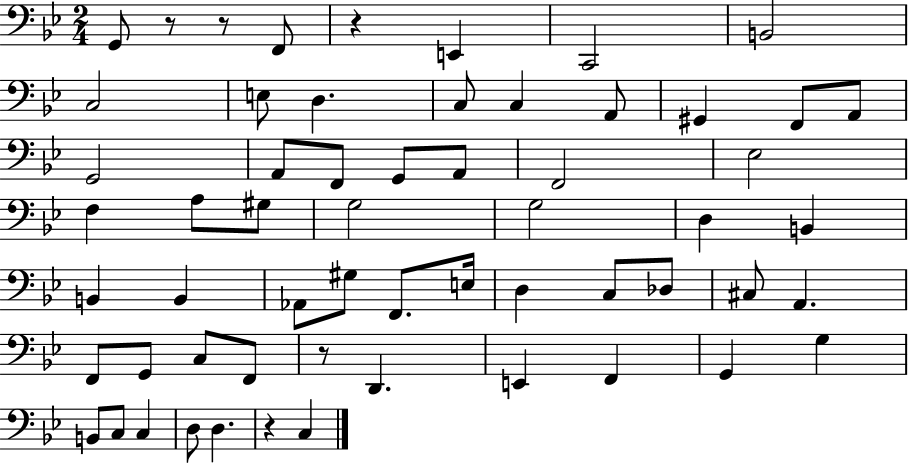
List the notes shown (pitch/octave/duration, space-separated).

G2/e R/e R/e F2/e R/q E2/q C2/h B2/h C3/h E3/e D3/q. C3/e C3/q A2/e G#2/q F2/e A2/e G2/h A2/e F2/e G2/e A2/e F2/h Eb3/h F3/q A3/e G#3/e G3/h G3/h D3/q B2/q B2/q B2/q Ab2/e G#3/e F2/e. E3/s D3/q C3/e Db3/e C#3/e A2/q. F2/e G2/e C3/e F2/e R/e D2/q. E2/q F2/q G2/q G3/q B2/e C3/e C3/q D3/e D3/q. R/q C3/q